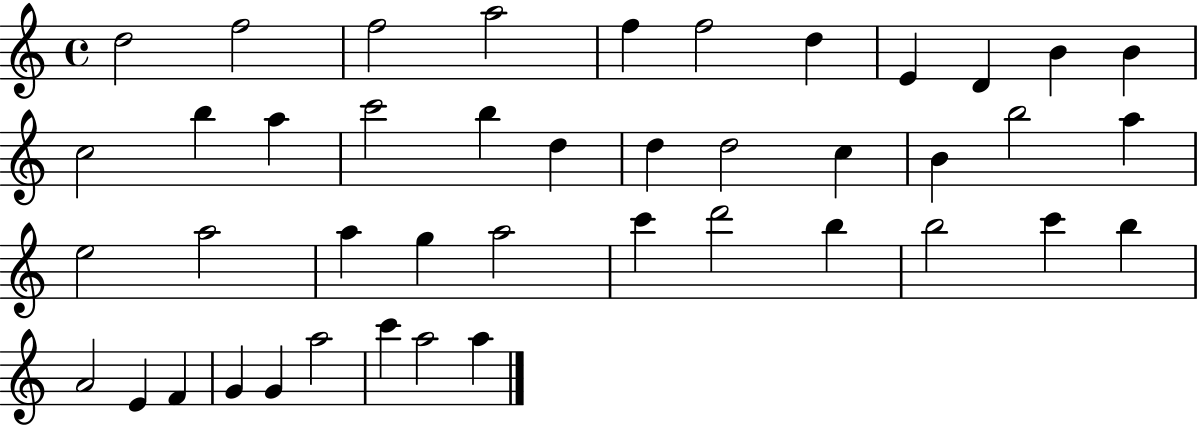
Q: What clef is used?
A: treble